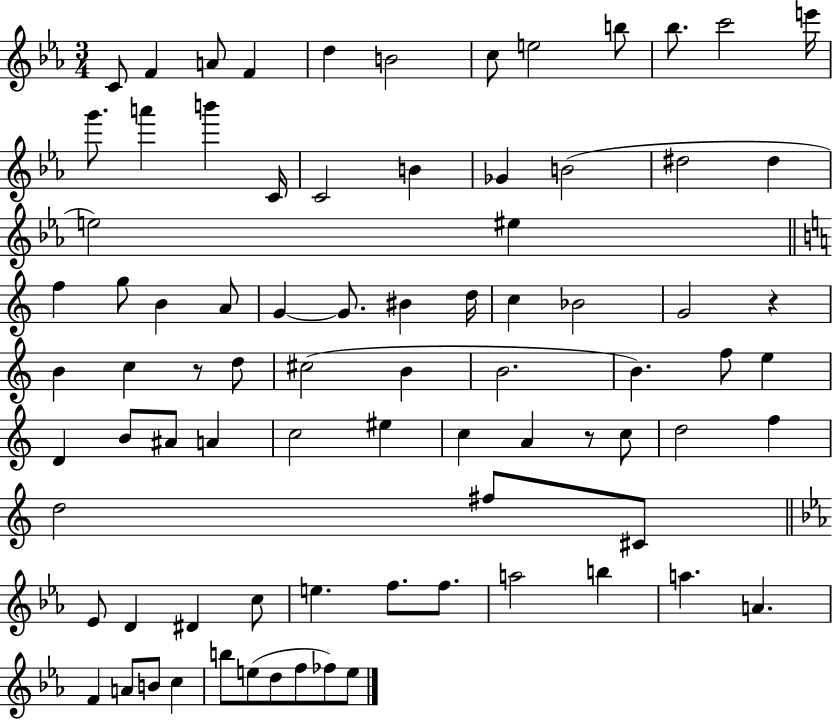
C4/e F4/q A4/e F4/q D5/q B4/h C5/e E5/h B5/e Bb5/e. C6/h E6/s G6/e. A6/q B6/q C4/s C4/h B4/q Gb4/q B4/h D#5/h D#5/q E5/h E#5/q F5/q G5/e B4/q A4/e G4/q G4/e. B#4/q D5/s C5/q Bb4/h G4/h R/q B4/q C5/q R/e D5/e C#5/h B4/q B4/h. B4/q. F5/e E5/q D4/q B4/e A#4/e A4/q C5/h E#5/q C5/q A4/q R/e C5/e D5/h F5/q D5/h F#5/e C#4/e Eb4/e D4/q D#4/q C5/e E5/q. F5/e. F5/e. A5/h B5/q A5/q. A4/q. F4/q A4/e B4/e C5/q B5/e E5/e D5/e F5/e Fb5/e E5/e